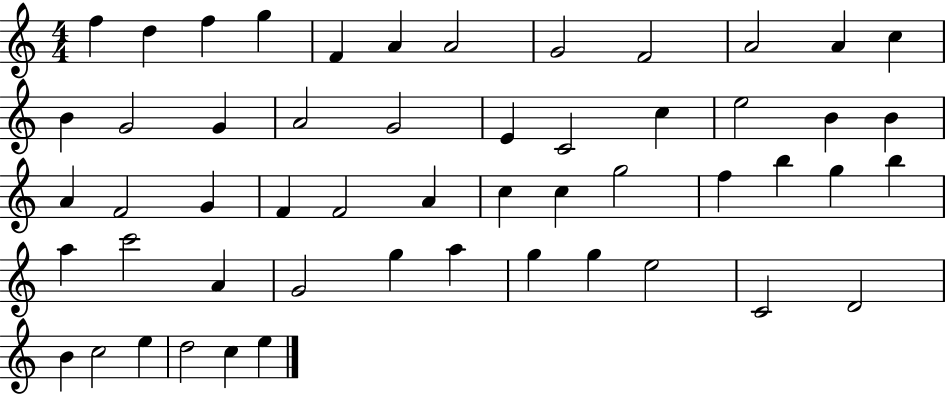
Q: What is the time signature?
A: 4/4